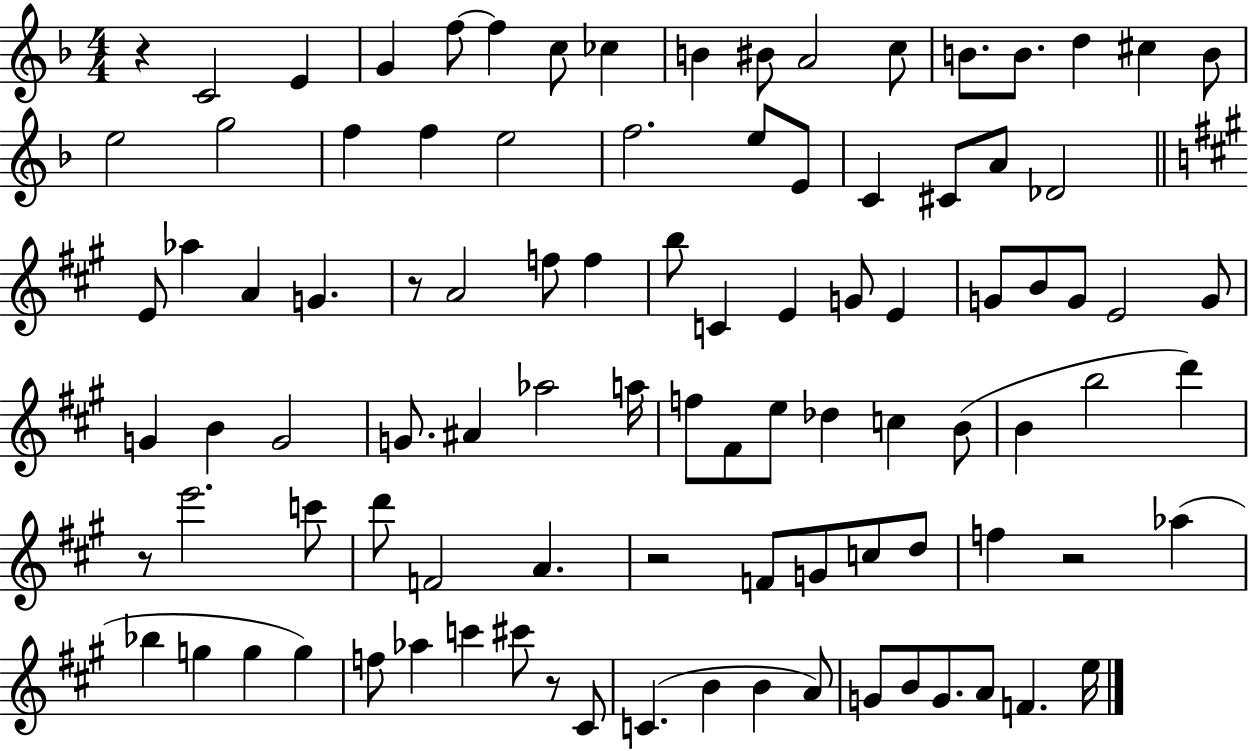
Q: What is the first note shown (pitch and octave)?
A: C4